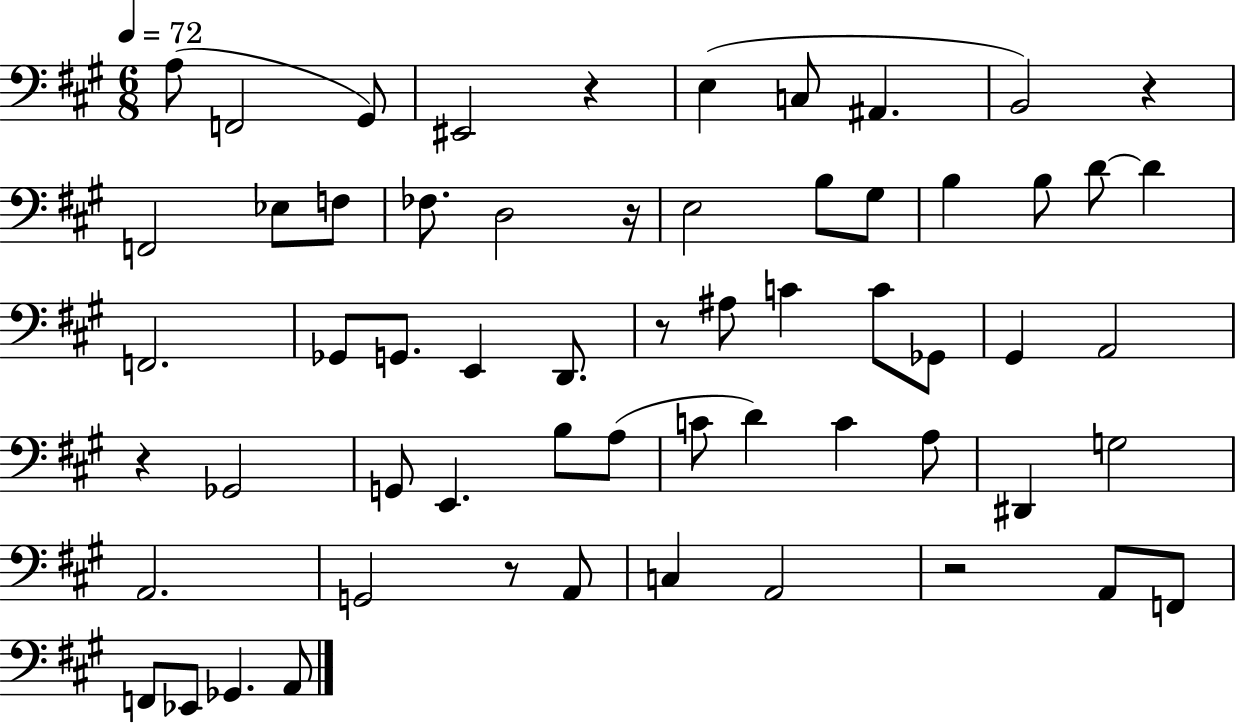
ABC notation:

X:1
T:
M:6/8
L:1/8
Q:1/4=72
K:A clef=bass
(A, =F,,4 G,,) | ^E,,4 z2 | (E,2 =C, ^A,,3 | B,,4) z2 |
=F,,4 _E, =F, | _F,3/2 D,4 z/2 | E,4 B, G, | B,2 B, D- D2 |
=F,,6 | _G,, =G,,3/2 E,,2 D,,3/2 | z ^A, =C2 =C _G,, | G,,2 A,,4 |
z2 _G,,4 | =G,, E,,3 B, (A, | =C D2) =C2 A, | ^D,,2 =G,4 |
A,,6 | =G,,4 z A,, | =C,2 A,,4 | z4 A,, =F,, |
=F,, _E,, _G,,3 A,, |]